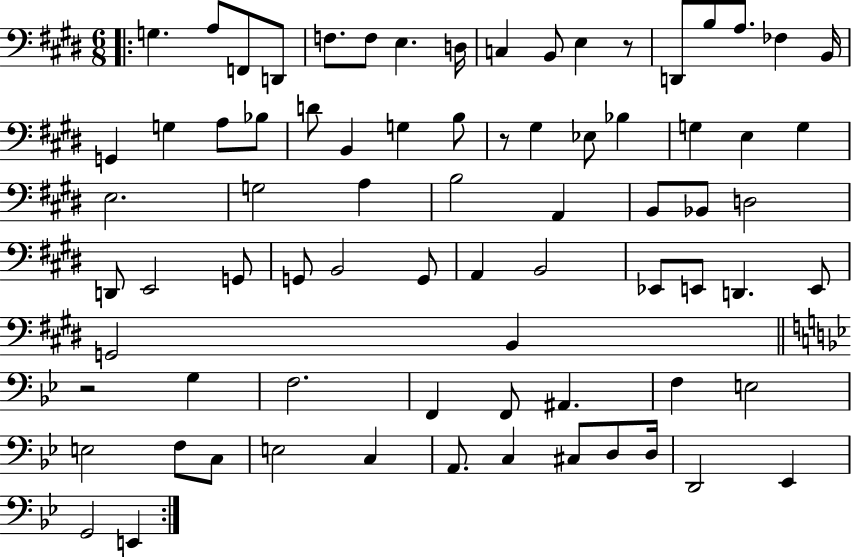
X:1
T:
M:6/8
L:1/8
K:E clef=bass
|: =G,3 A, =F,, =D,, | =F,3/2 =F, E,3 =D,/2 | =C,2 B,, E,2 z | =D,, B, A,3/2 _F,2 B,,/2 |
=G,,2 =G,2 A, _B, | =D B,,2 =G,2 B, | z G,2 _E, _B,2 | =G,2 E,2 =G,2 |
E,6 | =G,4 A,2 | B,4 A,,2 | B,, _B,, =D,4 |
=D,, E,,4 =G,, | =G,, B,,4 =G,, | A,,2 B,,4 | _E,, =E,, =D,,3 =E,, |
=G,,4 B,,2 ||
K:Bb clef=bass
z4 G,2 | F,6 | F,,2 F,, ^A,,3 | F,2 =E,4 |
=E,4 F, C, | =E,4 C,2 | A,,3/2 C,2 ^C, D, D,/2 | D,,4 E,,2 |
G,,4 =E,,2 :|